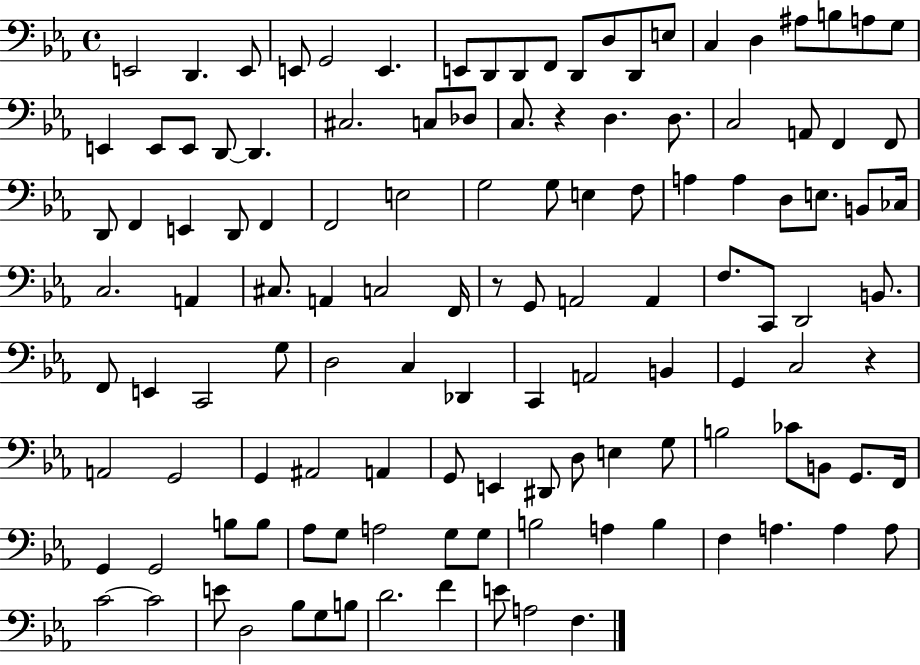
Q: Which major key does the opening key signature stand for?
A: Eb major